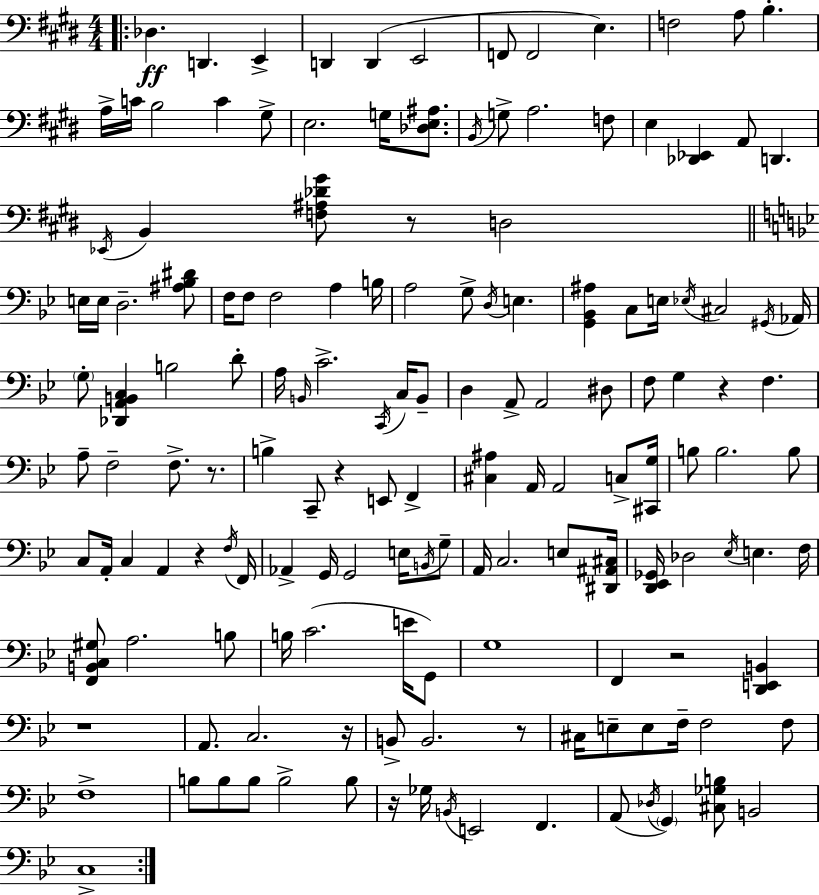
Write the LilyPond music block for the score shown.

{
  \clef bass
  \numericTimeSignature
  \time 4/4
  \key e \major
  \repeat volta 2 { \bar ".|:" des4.\ff d,4. e,4-> | d,4 d,4( e,2 | f,8 f,2 e4.) | f2 a8 b4.-. | \break a16-> c'16 b2 c'4 gis8-> | e2. g16 <des e ais>8. | \acciaccatura { b,16 } g8-> a2. f8 | e4 <des, ees,>4 a,8 d,4. | \break \acciaccatura { ees,16 } b,4 <f ais des' gis'>8 r8 d2 | \bar "||" \break \key g \minor e16 e16 d2.-- <ais bes dis'>8 | f16 f8 f2 a4 b16 | a2 g8-> \acciaccatura { d16 } e4. | <g, bes, ais>4 c8 e16 \acciaccatura { ees16 } cis2 \acciaccatura { gis,16 } aes,16 | \break \parenthesize g8-. <des, a, b, c>4 b2 d'8-. | a16 \grace { b,16 } c'2.-> \acciaccatura { c,16 } c16 b,8-- | d4 a,8-> a,2 dis8 | f8 g4 r4 f4. | \break a8-- f2-- f8.-> r8. | b4-> c,8-- r4 e,8 f,4-> | <cis ais>4 a,16 a,2 c8-> <cis, g>16 | b8 b2. b8 | \break c8 a,16-. c4 a,4 r4 \acciaccatura { f16 } f,16 | aes,4-> g,16 g,2 e16 \acciaccatura { b,16 } g8-- | a,16 c2. e8 <dis, ais, cis>16 | <d, ees, ges,>16 des2 \acciaccatura { ees16 } e4. f16 | \break <f, b, c gis>8 a2. b8 | b16 c'2.( e'16 g,8) | g1 | f,4 r2 <d, e, b,>4 | \break r1 | a,8. c2. r16 | b,8-> b,2. r8 | cis16 e8-- e8 f16-- f2 f8 | \break f1-> | b8 b8 b8 b2-> b8 | r16 ges16 \acciaccatura { b,16 } e,2 f,4. | a,8( \acciaccatura { des16 } \parenthesize g,4) <cis ges b>8 b,2 | \break c1-> | }
}